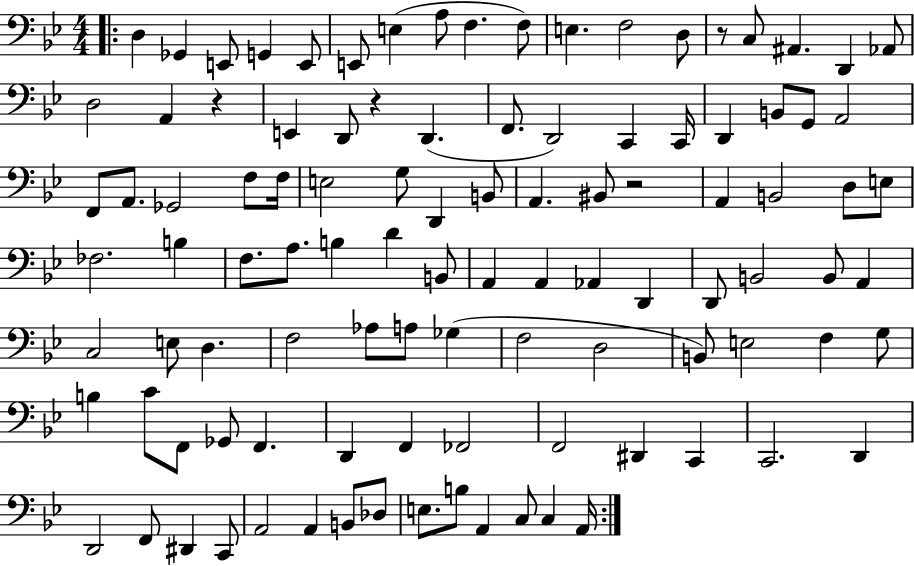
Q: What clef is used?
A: bass